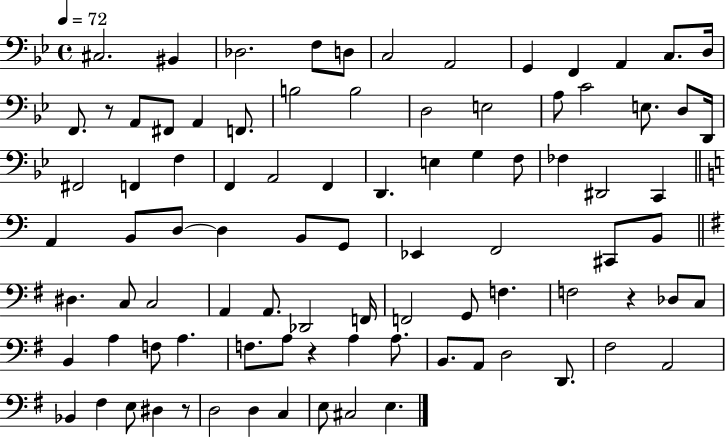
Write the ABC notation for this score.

X:1
T:
M:C
L:1/8
Q:1/4=72
K:Bb clef=bass
^C,6 ^B,,2 | _D,6 F, =D, | C,4 A,,4 | G,,2 F,,2 A,,2 C,3/2 D,/2 |
F,,3/2 z A,, ^F,, A,,2 =F,,3/2 | =B,4 =B,4 | D,4 =E,4 | A, C4 =E,3/2 D, D,,/2 |
^F,,4 =F,,2 =F,2 | F,,2 A,,4 F,,2 | D,,3 =E,2 G,2 F, | _F,2 ^D,,4 C,,2 ||
K:Am clef=bass
A,,2 B,, D,- D,2 B,, G,, | _E,,2 F,,4 ^C,, B,, ||
K:Em clef=bass
^D,3 C, C,4 | A,,2 A,,3/2 _D,,4 =F,,/2 | =F,,4 G,, =F,3 | =F,4 z2 _D, C, |
B,,2 A,2 =F, A,3 | =F,3/2 A, z2 A,2 A,3/2 | B,,3/2 A,, D,4 D,,3/2 | F,4 A,,4 |
_B,,2 F,2 E, ^D,2 z | D,4 D,2 C,2 | E, ^C,4 E,3 |]